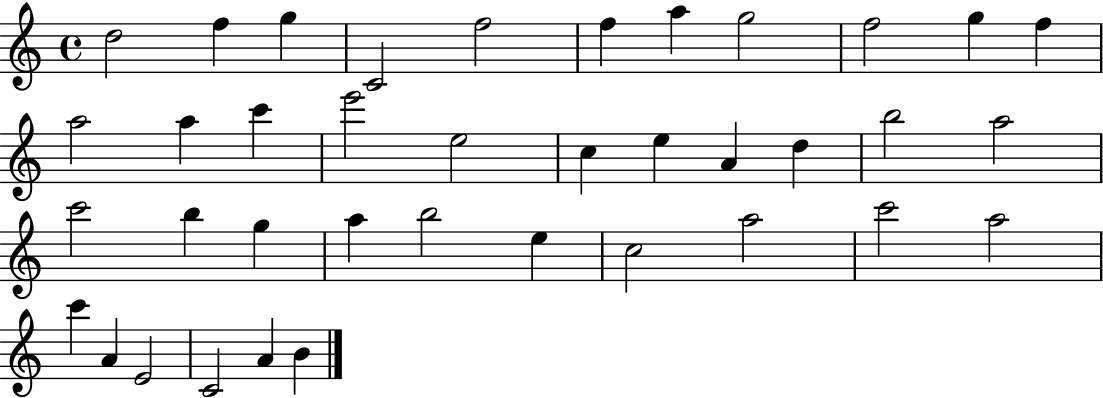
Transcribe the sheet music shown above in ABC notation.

X:1
T:
M:C
L:1/8
K:C
d4 f2 g2 | C4 f4 | f2 a2 g4 | f4 g2 f2 |
a4 a2 c'2 | e'4 e4 | c2 e2 A2 d2 | b4 a4 |
c'4 b2 g2 | a2 b4 e2 | c4 a4 | c'4 a4 |
c'2 A2 E4 | C4 A2 B2 |]